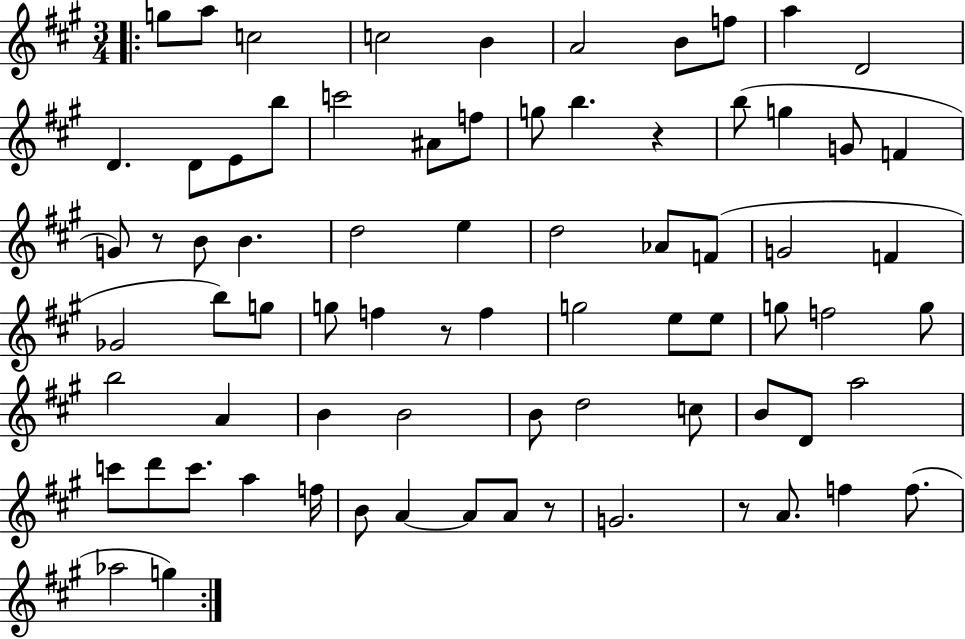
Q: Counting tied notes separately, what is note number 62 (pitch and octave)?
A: A4